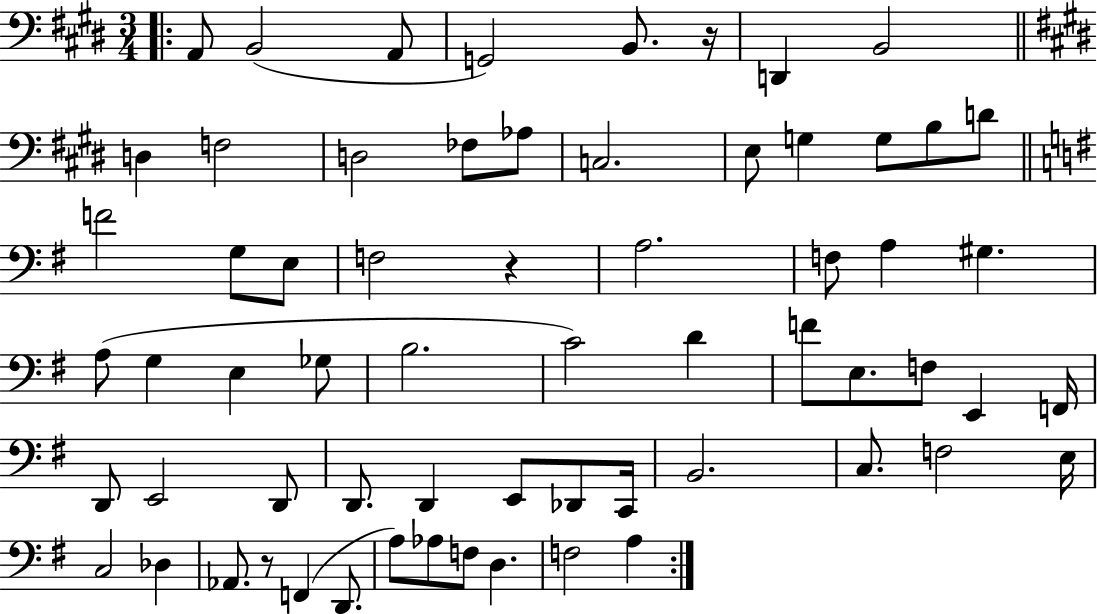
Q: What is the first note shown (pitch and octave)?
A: A2